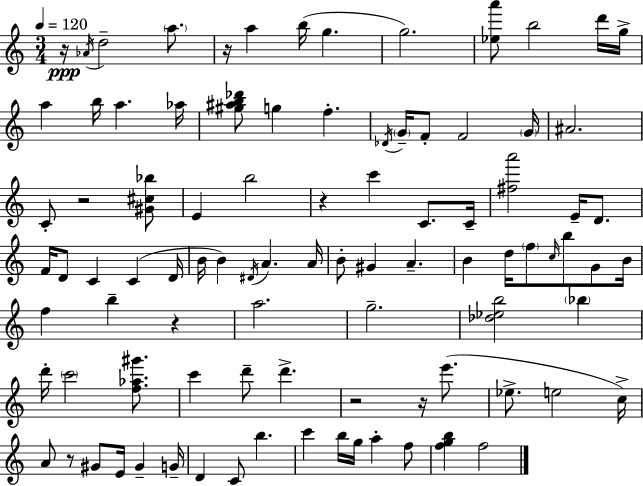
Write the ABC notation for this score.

X:1
T:
M:3/4
L:1/8
Q:1/4=120
K:Am
!ppp!z/2 {/_A/2} !tenuto!d4 =a3/2 | z/2 a2 (b/2 g3 | g6) | [_ea'] b4 d'/2 !accent!g/2 |
a2 b/2 a3 _a/2 | [^g^ab_d'] =g2 .f3 | {/_D/2} !tenuto!G/2 .F F4 G/2 | ^A6 |
.C z4 [^G^c_b] | E2 b4 | z2 c'2 C3/2 !tenuto!C/2 | [^fa']4 !tenuto!E/2 D3/2 |
F/2 D C2 (C2 D/2 | B/2 B2) {/^D/2} A3 A/2 | .B ^G2 !tenuto!A3 | B2 d/2 f {c/2} b G B/2 |
f2 !tenuto!b2 z2 | a6 | !tenuto!g6 | [_d_eb]4 _b2 |
.d'/2 c'4 [f_a^g']3/2 | c'2 !tenuto!d' !accent!d'3 | z4 z/2 (e'3/2 | !accent!_e3/2 =e4 !accent!c/2) |
A z ^G E/2 !tenuto!^G2 !tenuto!=G/2 | D2 C b3 | c'2 b/2 g/2 .a2 f | [fgb]2 f4 |]